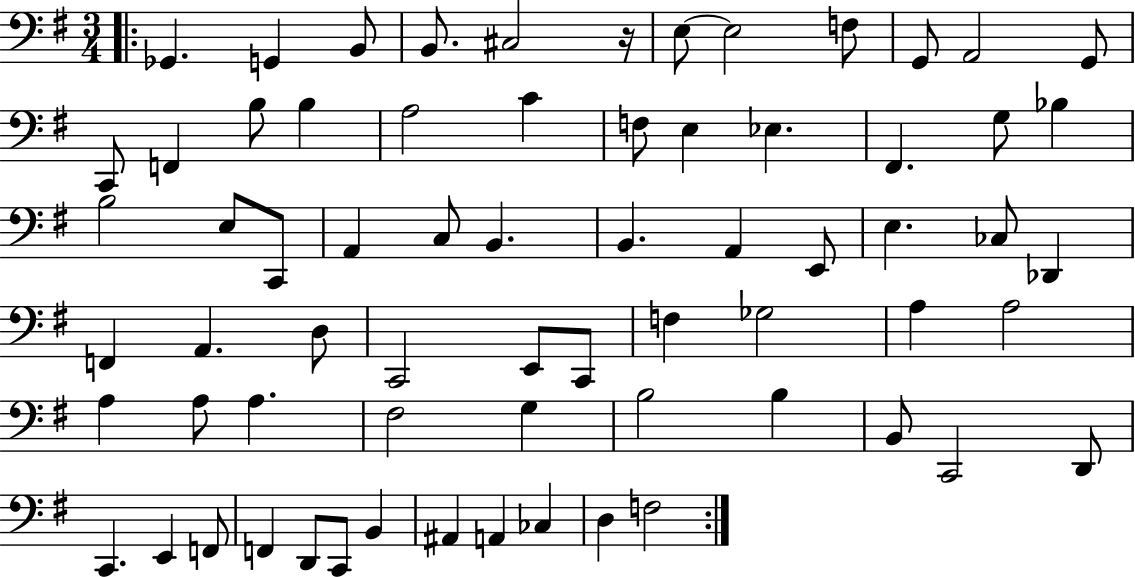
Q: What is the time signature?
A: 3/4